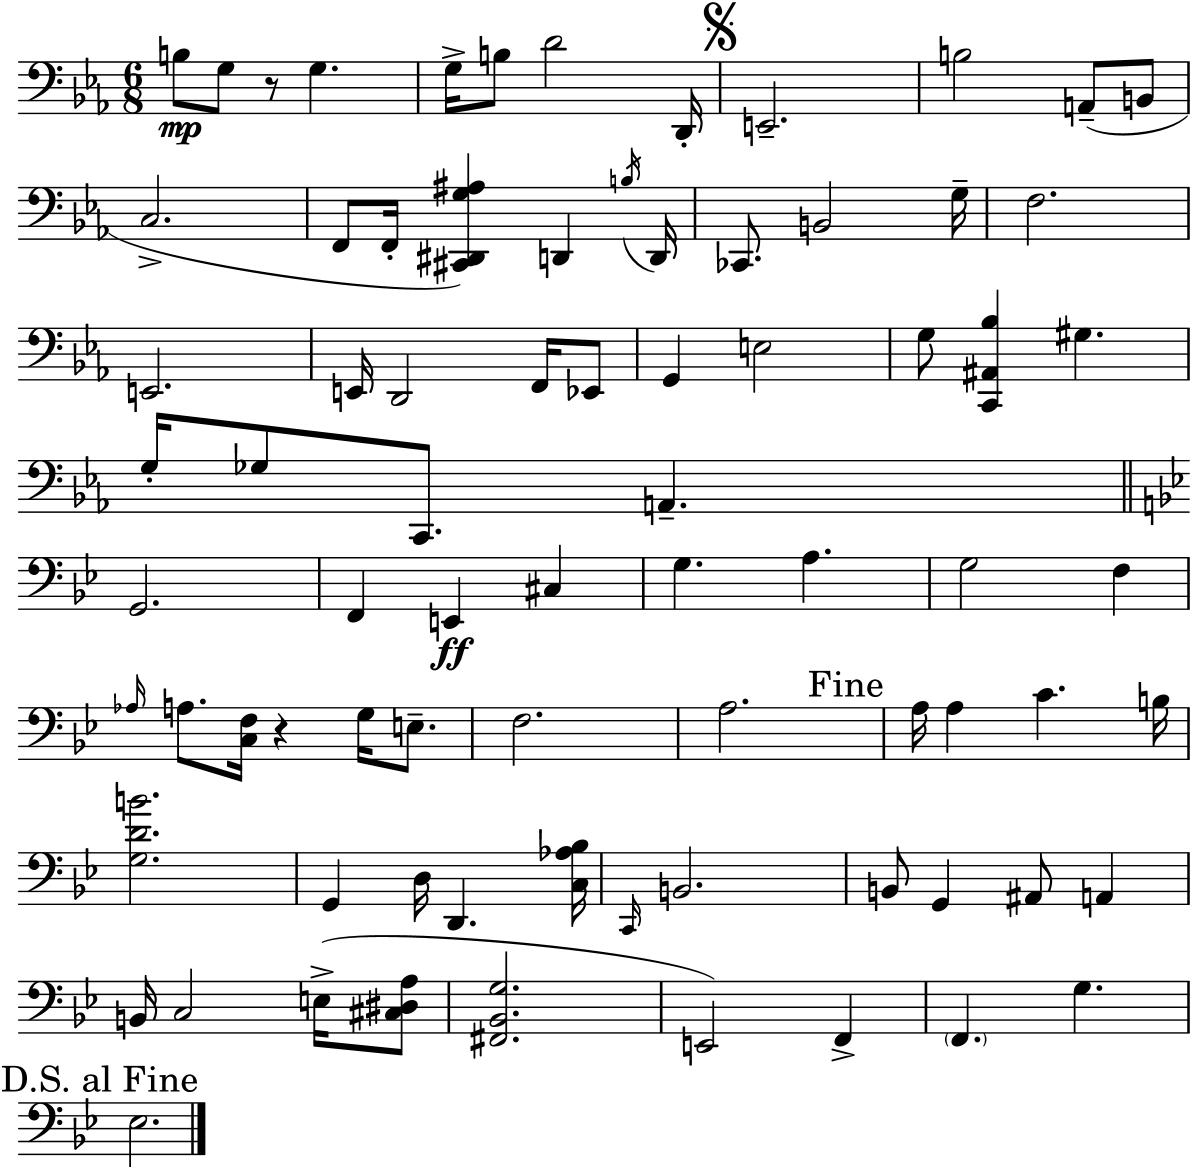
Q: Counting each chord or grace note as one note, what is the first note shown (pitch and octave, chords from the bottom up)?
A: B3